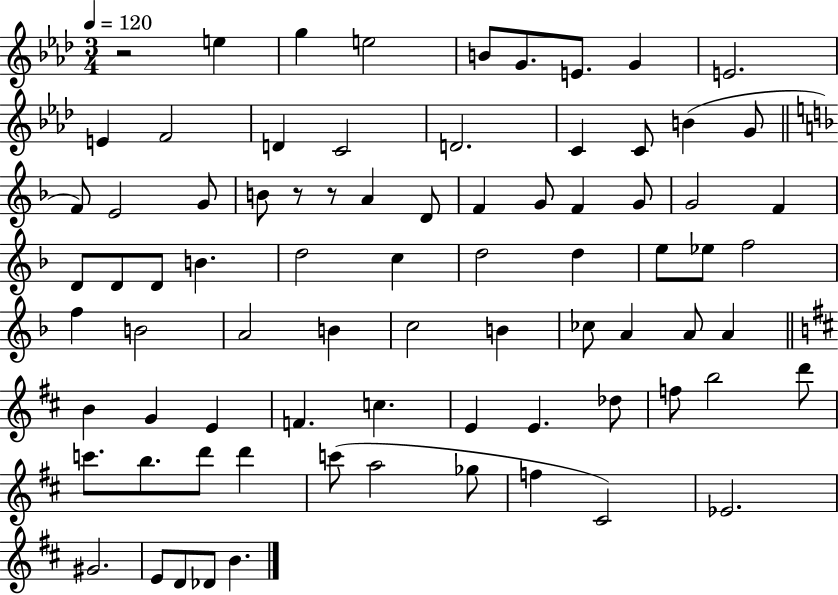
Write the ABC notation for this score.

X:1
T:
M:3/4
L:1/8
Q:1/4=120
K:Ab
z4 =e2 | g2 =e4 | =B G3/2 =E3/2 G2 | =E6 |
=E2 F4 | =D2 C4 | =D6 | C2 C (=B2 G ||
K:F
F) E4 G | =B z z A2 D | F2 G F2 G | G4 F2 |
D D D =B3 | d4 c2 | d4 d2 | e _e f4 |
f2 =B4 | A4 =B2 | c4 =B2 | _c A2 A A2 ||
K:D
B2 G2 E2 | =F3 =c3 | E2 E3 _d | =f b4 d' |
=c'3/2 b3/2 d' d'2 | (=c' a4 _g | =f2 C4) | _E6 |
^G6 | E D _D B3 |]